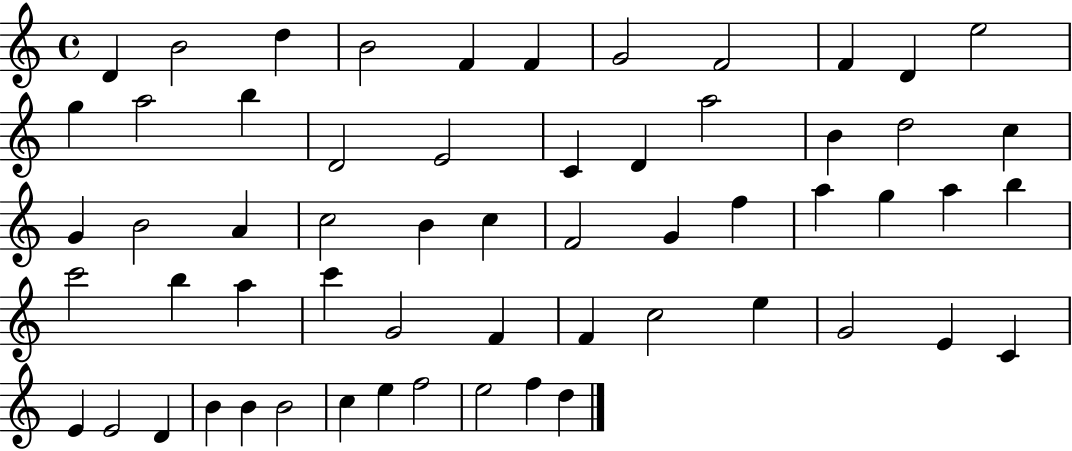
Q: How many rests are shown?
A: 0